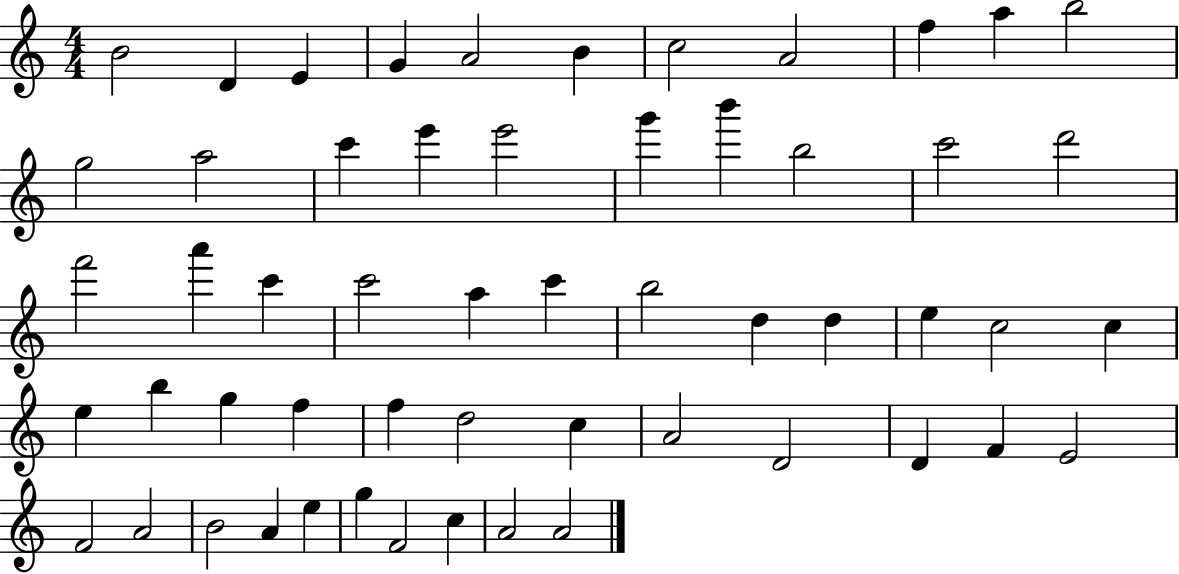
B4/h D4/q E4/q G4/q A4/h B4/q C5/h A4/h F5/q A5/q B5/h G5/h A5/h C6/q E6/q E6/h G6/q B6/q B5/h C6/h D6/h F6/h A6/q C6/q C6/h A5/q C6/q B5/h D5/q D5/q E5/q C5/h C5/q E5/q B5/q G5/q F5/q F5/q D5/h C5/q A4/h D4/h D4/q F4/q E4/h F4/h A4/h B4/h A4/q E5/q G5/q F4/h C5/q A4/h A4/h